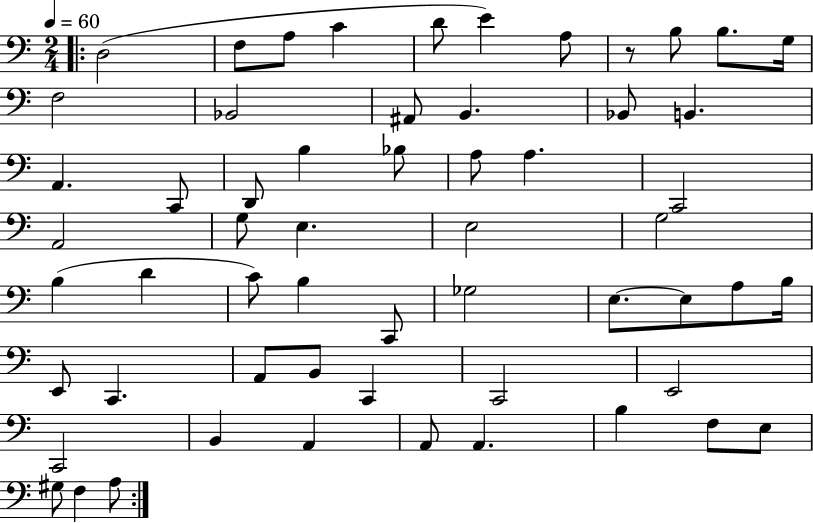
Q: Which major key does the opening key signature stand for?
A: C major